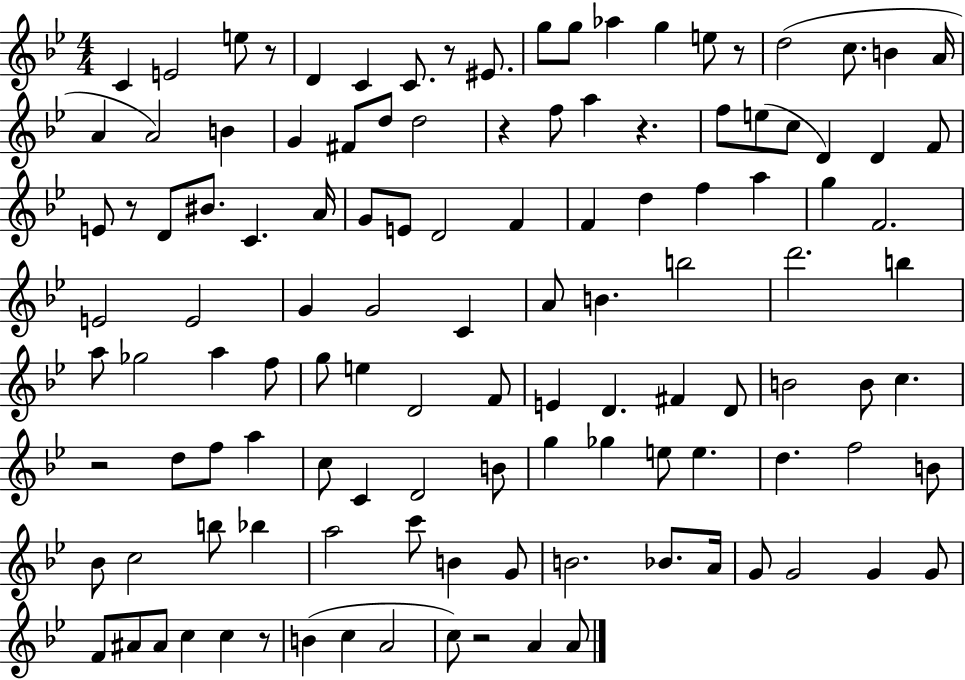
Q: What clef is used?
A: treble